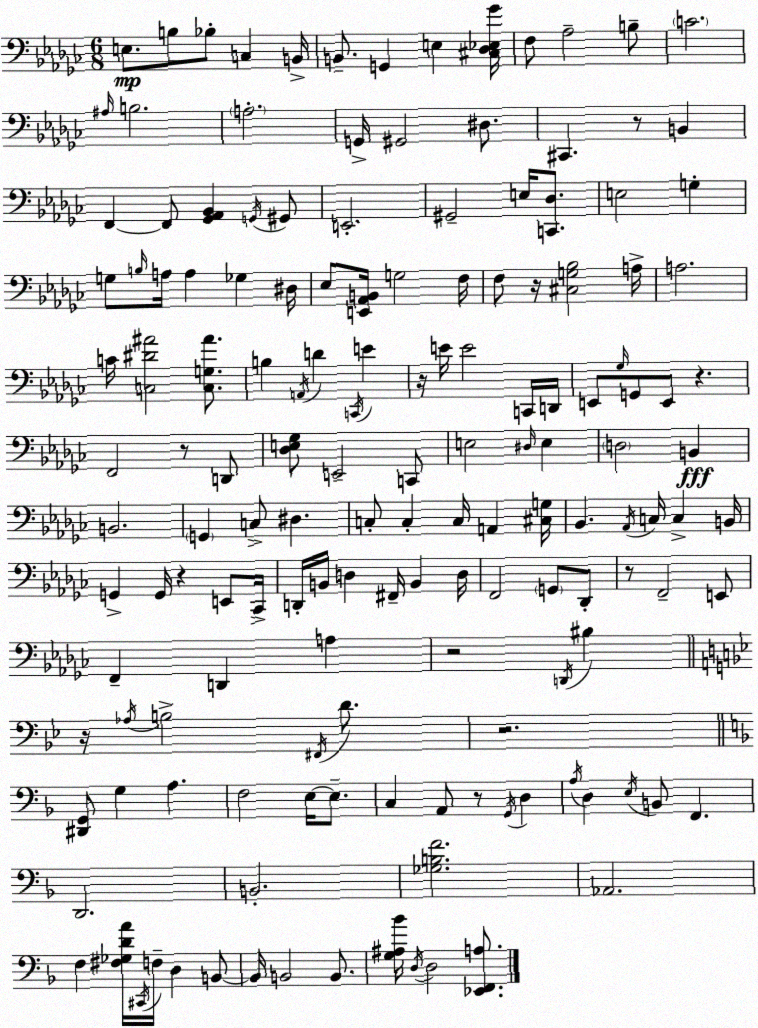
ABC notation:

X:1
T:
M:6/8
L:1/8
K:Ebm clef=bass
!mp!=E,3/2 =B, ._B, =C,2 !accent!=B,,/2 | !tenuto!=B,,3/2 =G,,2 =E,2 [^C,D,_E,_G]/2 | F, !tenuto!A,4 !tenuto!=B, | =C6 |
{^A,/2} =B,6 | .=A,6 | !accent!=G,,/2 ^G,,4 ^D,3/2 | ^C,,3 z =B,,2 |
F,,2- F,, [G,,A,,B,,]2 {/=G,,/2} ^G,, | .=E,,6 | !tenuto!^G,,4 =E,/2 [=C,,D,]3/2 | =E,4 .=G,2 |
=G, {=B,/2} =A,/2 =A,2 _G,2 ^D,/2 | E, [=E,,A,,=B,,]/2 =G,4 F,/2 | F, z/2 [^C,=G,B,]4 !accent!=A,/2 | =A,6 |
=C/2 [=C,^D^A]4 [=C,=G,^A]3/2 | =B,2 {/=A,,/2} =D2 {/=C,,/2} =E2 | z/2 =E/2 =E4 =C,,/2 =D,,/2 | =E,, {G,/2} =G,, =E,, z3 |
F,,4 z =D,, | [D,=E,G,] !tenuto!=E,,4 =C,, | =E,4 {^D,/2} =E,2 | =D,4 !fff!=B,,2 |
=B,,6 | =G,,2 !accent!=C, ^D,3 | .=C, .=C,2 =C,/2 =A,,2 [^C,=G,]/2 | B,,3 {/A,,/2} =C,/2 !accent!=C,2 =B,,/2 |
!accent!=G,,2 =G,,/2 z2 =E,, !accent!C,,/2 | .=D,,/2 =B,,/2 =D,2 !tenuto!^F,,/2 =B,,2 =D,/2 | F,,4 =G,, .D,, | z !tenuto!F,,4 =E,, |
!tenuto!F,,2 =D,,2 =A,2 | z4 {/=D,,/2} ^B,2 ||
K:Bb clef=bass
z/2 {/_A,/2} !accent!=B,4 {/^F,,/2} D3/2 | z6 ||
K:Dm clef=bass
[^D,,G,,] G,2 A,3 | F,4 E,/2- !tenuto!E,3/2 | C,2 A,, z {/G,,/2} D,2 | {/A,/2} D,2 {/E,/2} =B,, F,,3 |
D,,6 | .=B,,6 | [_G,=B,F]6 | _A,,6 |
F,2 [^F,_G,DA]/2 {/^C,,/2} !tenuto!=F,/2 D,2 =B,,- | =B,,/2 =B,,4 =B,,3/2 | [G,^A,B]/2 {/D,/2} D,4 [_E,,F,,=A,]3/2 |]